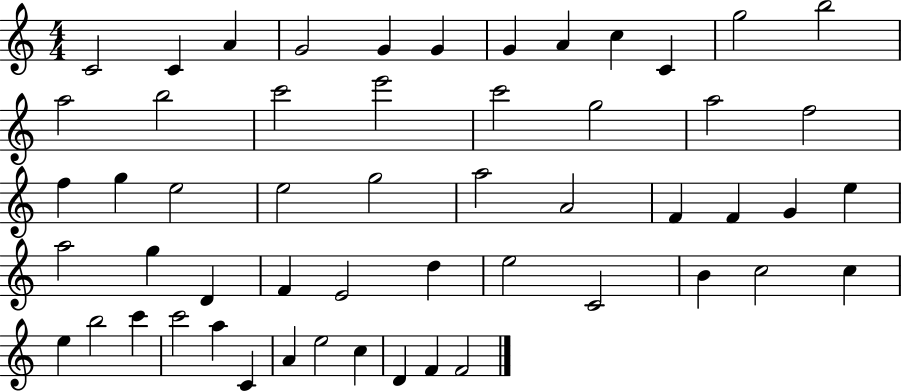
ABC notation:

X:1
T:
M:4/4
L:1/8
K:C
C4 C2 A2 | G4 G2 G2 | G2 A2 c2 C2 | g4 b4 |
a4 b4 | c'4 e'4 | c'4 g4 | a4 f4 |
f2 g2 e4 | e4 g4 | a4 A4 | F2 F2 G2 e2 |
a4 g2 D2 | F2 E4 d2 | e4 C4 | B2 c4 c2 |
e2 b4 c'2 | c'4 a2 C2 | A2 e4 c2 | D2 F2 F4 |]